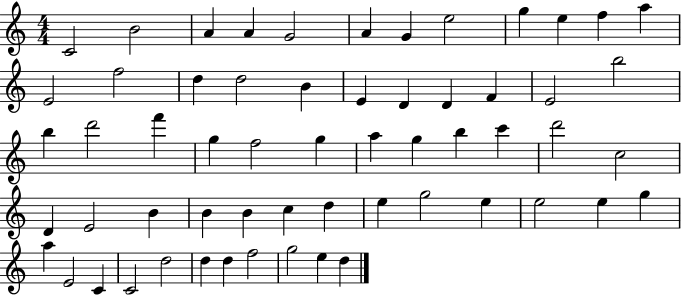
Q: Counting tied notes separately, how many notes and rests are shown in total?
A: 59